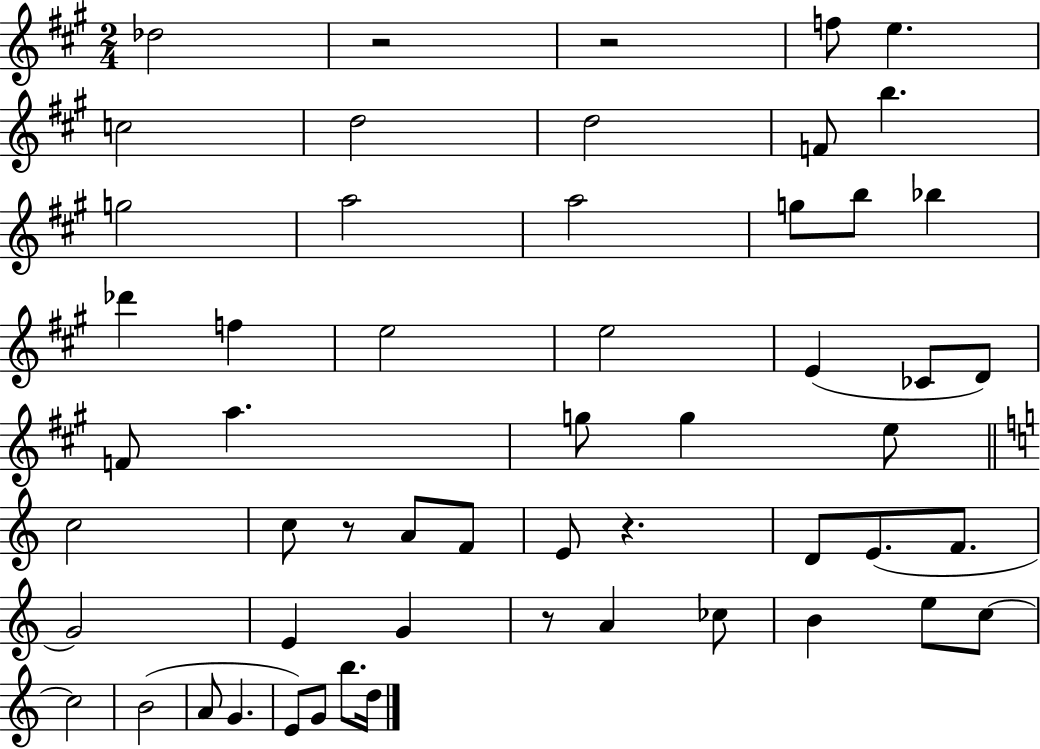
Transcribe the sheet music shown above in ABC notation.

X:1
T:
M:2/4
L:1/8
K:A
_d4 | z4 | z4 | =f e3 |
=c4 | d4 | d4 | =F b3 |
=g4 | a4 | a4 | =g b _b2 |
_d'2 =f2 | e4 | e4 | (E2 _C D) |
=F a3 | =g =g2 e ||
K:C
c4 | c z A F | E z3 | D (E3/2 F3/2 |
G4) | E2 G2 | z A2 _c | B2 e c- |
c4 | (B4 | A G3 | E) G b3/2 d/2 |]